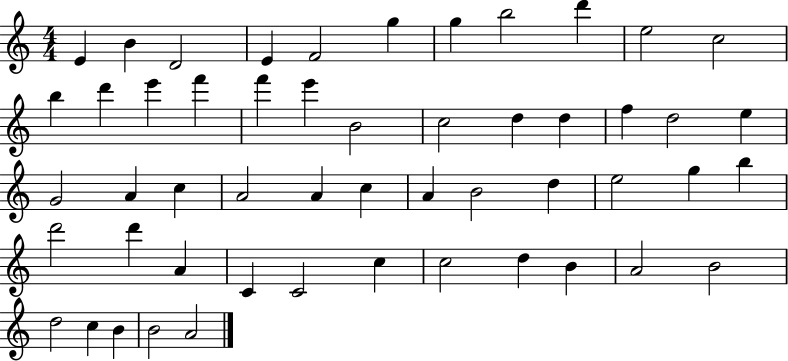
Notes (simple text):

E4/q B4/q D4/h E4/q F4/h G5/q G5/q B5/h D6/q E5/h C5/h B5/q D6/q E6/q F6/q F6/q E6/q B4/h C5/h D5/q D5/q F5/q D5/h E5/q G4/h A4/q C5/q A4/h A4/q C5/q A4/q B4/h D5/q E5/h G5/q B5/q D6/h D6/q A4/q C4/q C4/h C5/q C5/h D5/q B4/q A4/h B4/h D5/h C5/q B4/q B4/h A4/h